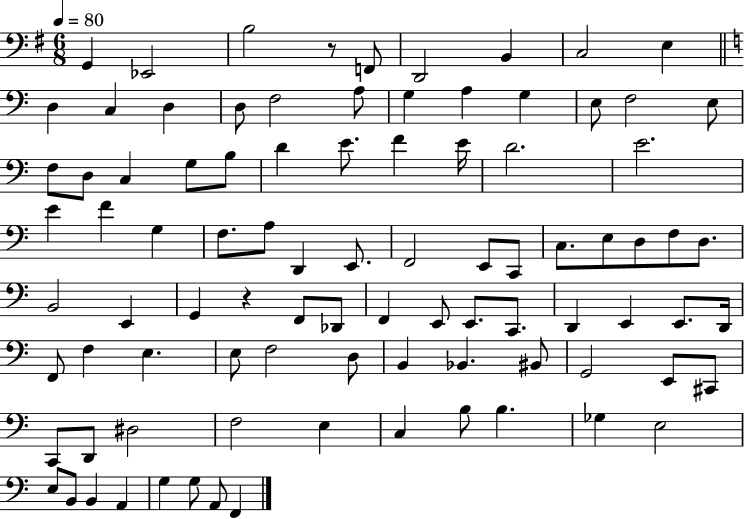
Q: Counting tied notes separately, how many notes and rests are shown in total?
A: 91